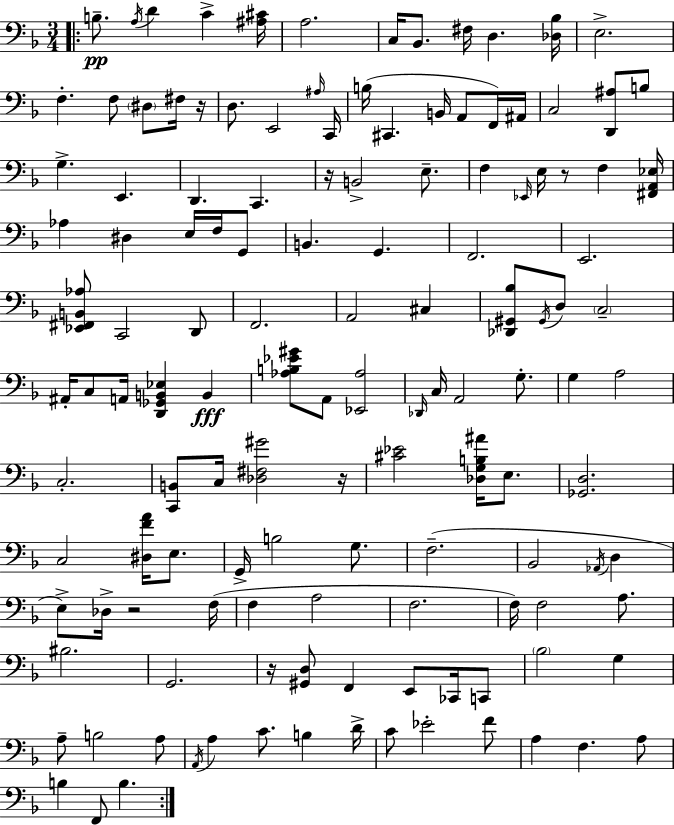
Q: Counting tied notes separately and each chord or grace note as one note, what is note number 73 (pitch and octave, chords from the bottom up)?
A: A3